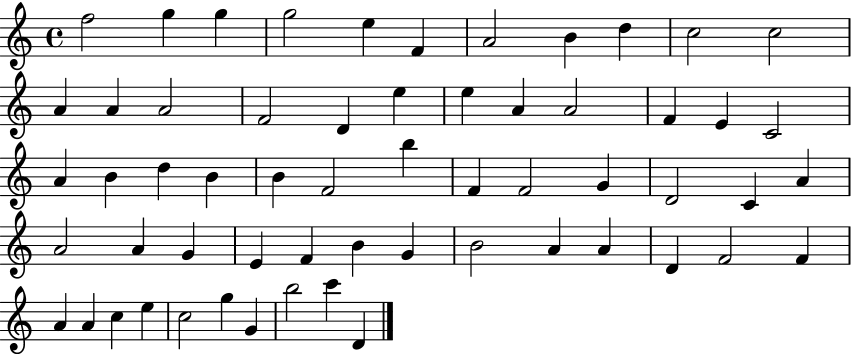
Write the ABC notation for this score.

X:1
T:
M:C
L:1/8
K:C
f4 g2 g2 | g4 e2 F2 | A4 B2 d2 | c4 c4 |
A2 A2 A4 | F4 D2 e2 | e2 A2 A4 | F2 E2 C4 |
A2 B2 d2 B2 | B2 F4 b2 | F2 F4 G2 | D4 C2 A2 |
A4 A2 G2 | E2 F2 B2 G2 | B4 A2 A2 | D2 F4 F2 |
A2 A2 c2 e2 | c4 g2 G2 | b4 c'2 D2 |]